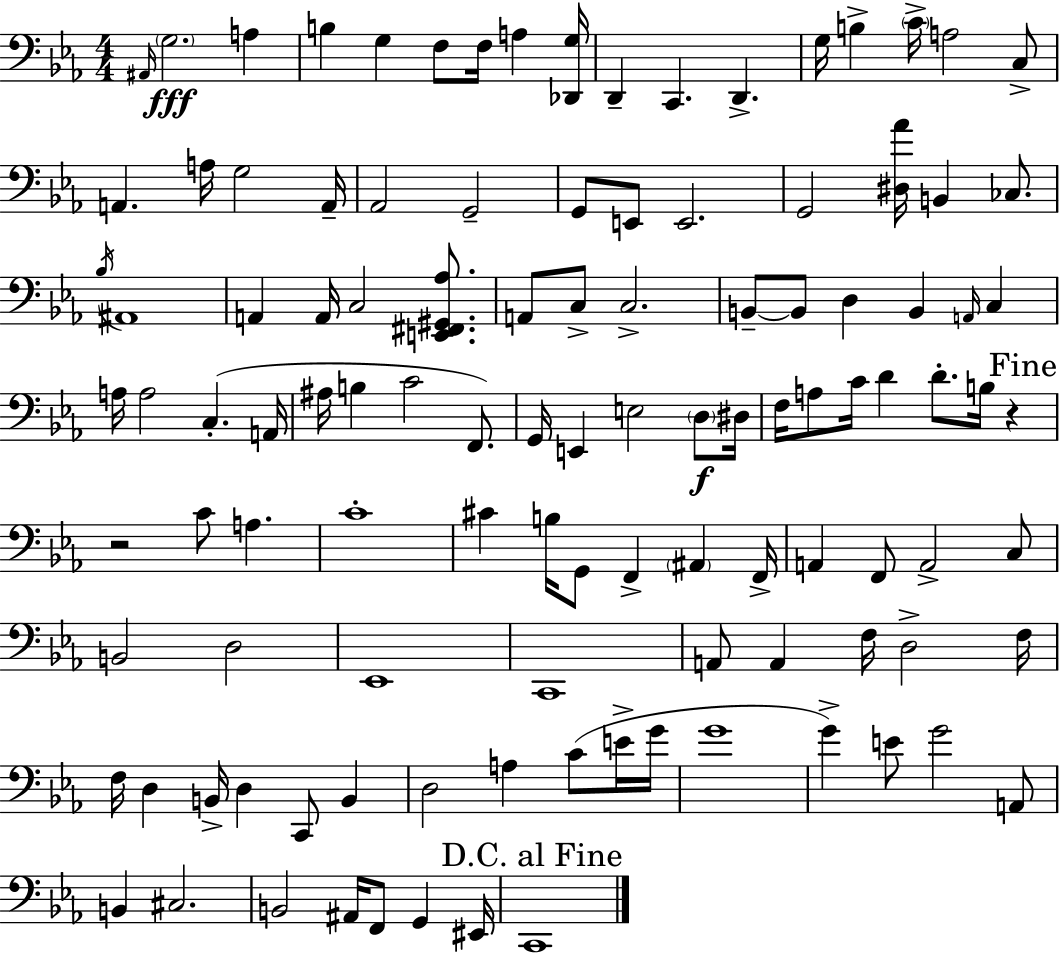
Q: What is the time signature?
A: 4/4